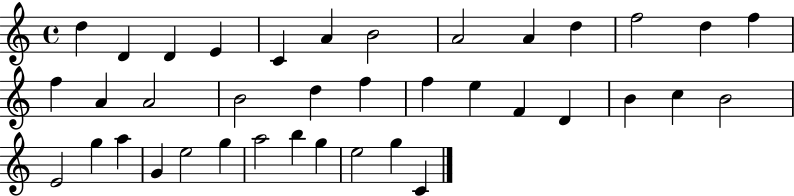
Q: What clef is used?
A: treble